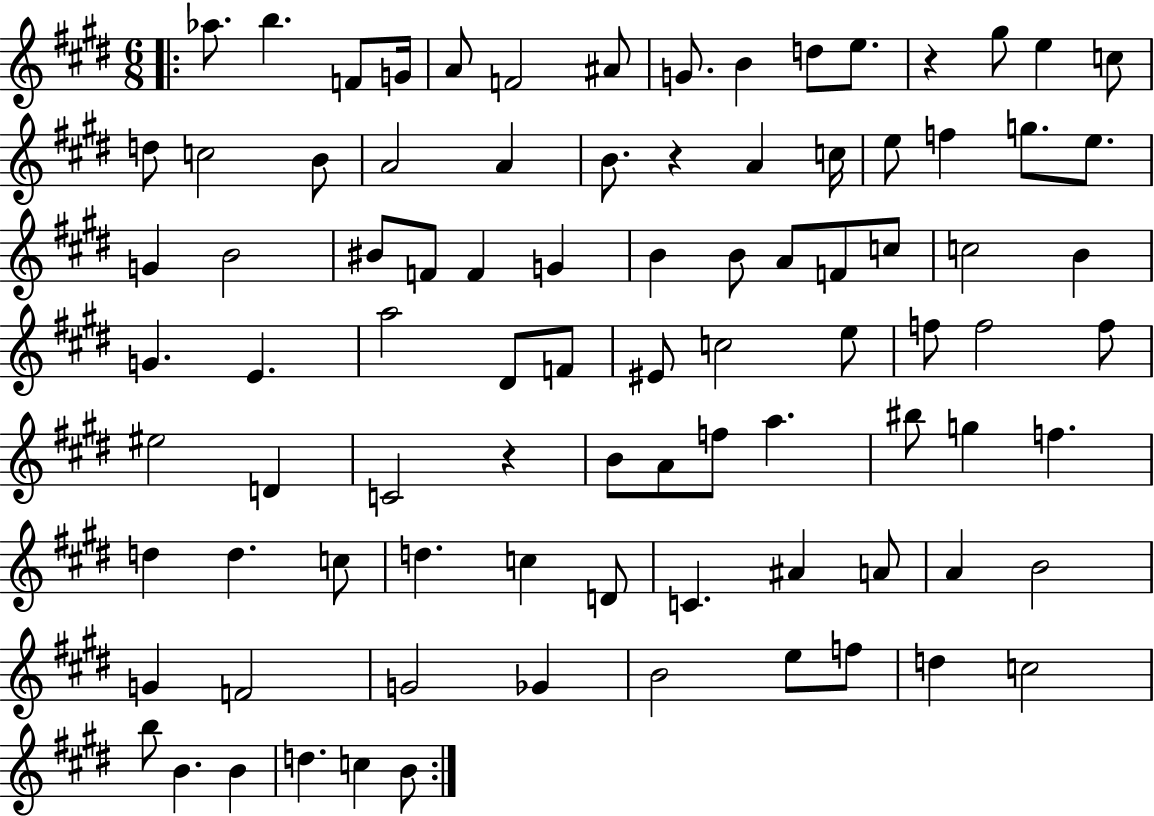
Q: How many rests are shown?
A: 3